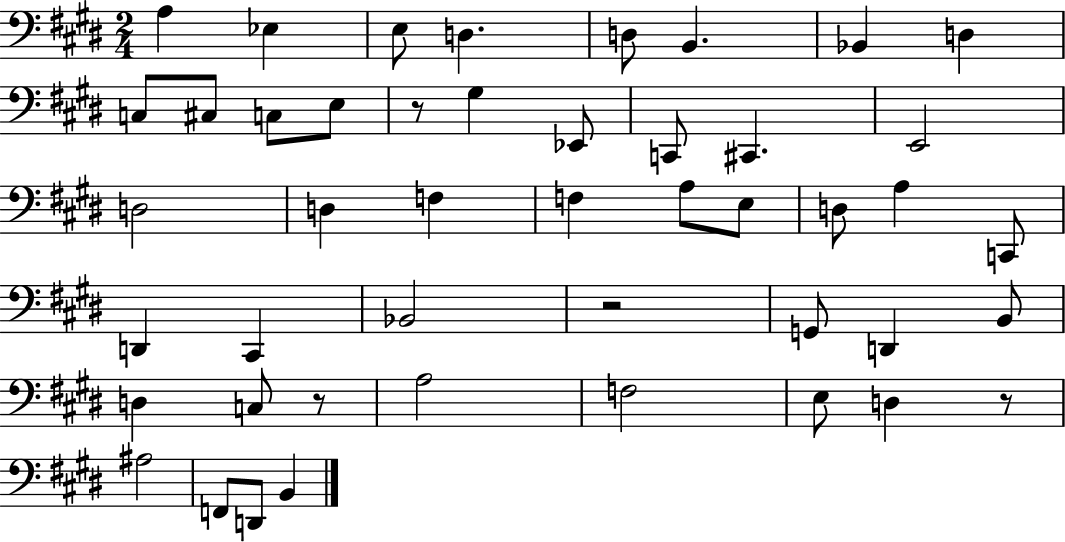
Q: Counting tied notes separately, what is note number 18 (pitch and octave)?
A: D3